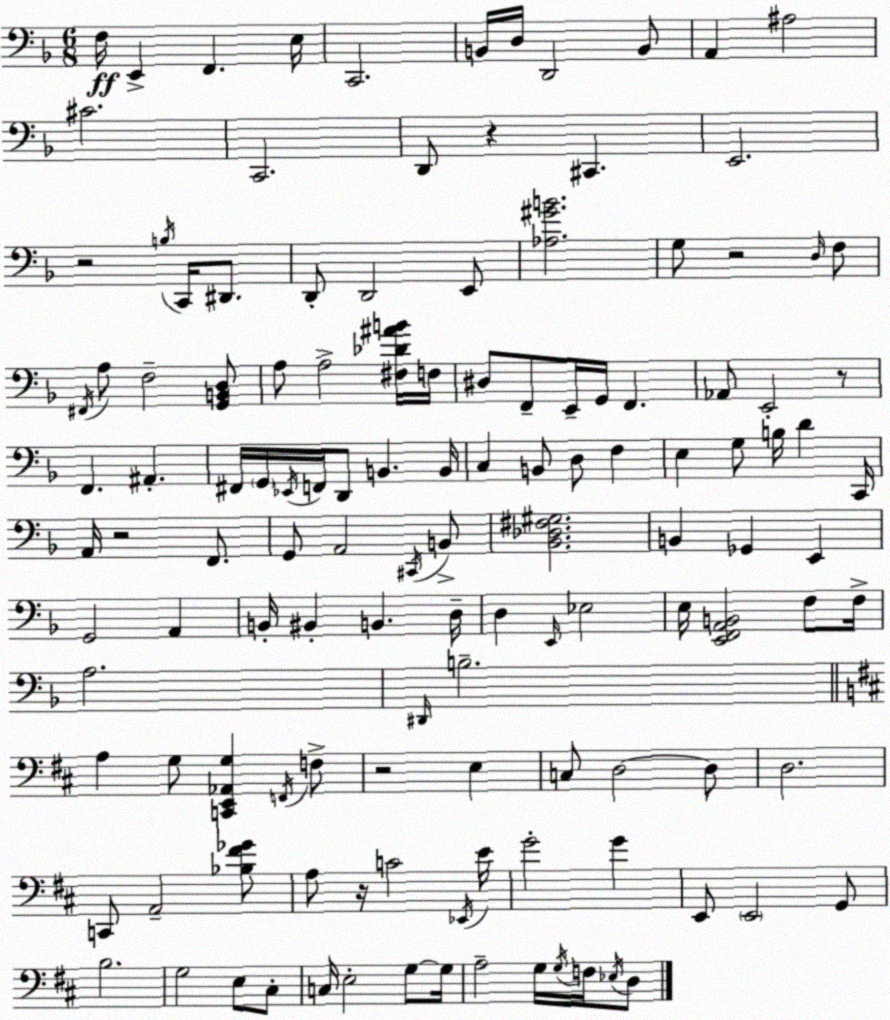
X:1
T:
M:6/8
L:1/8
K:F clef=bass
!ff!F,/2 !accent!E,,2 F,,3 E,/2 | C,,6 | =B,,/2 D,/2 D,,4 =B,, | A,,2 ^A,4 |
^C6 | C,,6 | D,, z2 ^C,,3 | E,,6 |
z4 {/=B,/2} C,,/2 ^D,,3/2 | .D,, D,,4 E,, | [_A,^G=B]6 | G, z4 {D,/2} F, |
{/^F,,/2} A, !tenuto!=F,4 [G,,=B,,D,] | A, !accent!A,4 [^F,_D^A=B]/2 =F,/2 | ^D, !tenuto!F,, !tenuto!E,,/2 G,,/2 F,,3 | _A,, .E,,4 z |
F,,3 .^A,,3 | ^F,,/2 G,,/2 {/_E,,/2} =F,,/2 D,, =B,,3 =B,,/2 | C,2 =B,, D, F,2 | E,2 G, =B,/2 D2 C,,/2 |
A,,/2 z4 F,,3/2 | G,, A,,4 {/^C,,/2} !accent!=B,, | [B,,_D,^F,^G,]6 | =B,,2 _G,,2 E,,2 |
G,,4 A,,2 | .=B,,/2 .^B,,2 =B,,3 !tenuto!D,/2 | D,2 {E,,/2} _E,4 | E,/2 [E,,F,,A,,=B,,]4 F, !accent!F,/2 |
A,6 | {^D,,/2} !tenuto!=B,6 ||
K:Bm clef=bass
A,2 G, [=C,,E,,_A,,G,]2 {/=F,,/2} !accent!=F, | z4 E,2 | =C, D,4- D, | D,6 |
=C,, !tenuto!A,,4 [_B,F_G] | A, z/2 =C4 {/_E,,/2} =E/2 | .G4 G2 | E,, E,,4 G,, |
B,6 | G,4 E, .C, | =C,/2 .E,4 G,- G,/2 | !tenuto!A,4 G,/2 {/G,/2} =F,/2 {/_E,/2} D, |]